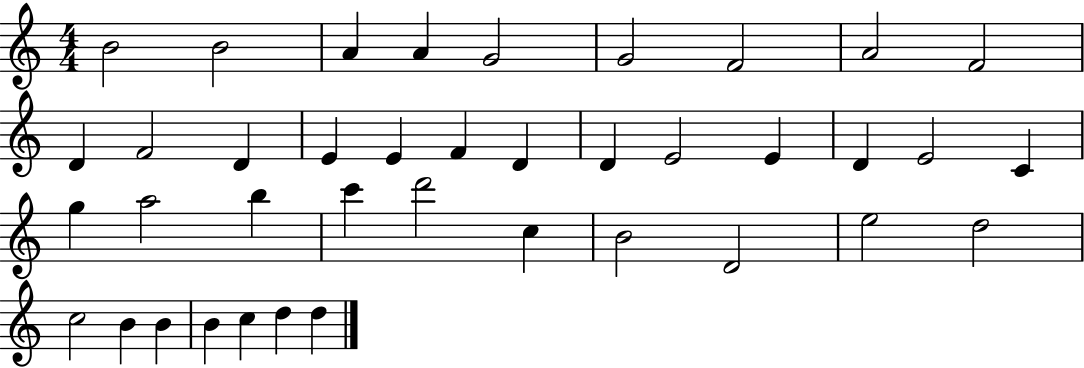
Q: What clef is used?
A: treble